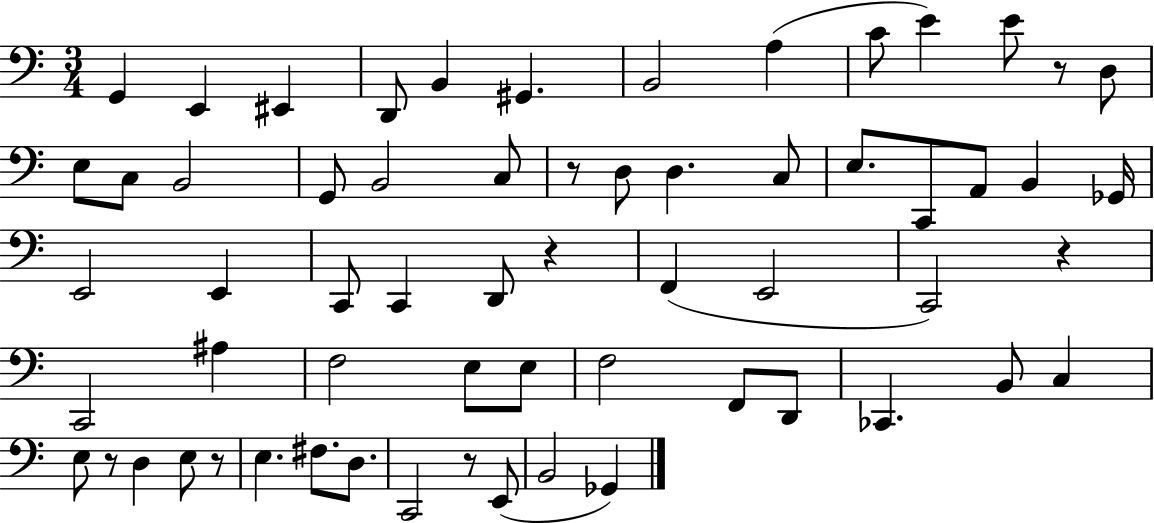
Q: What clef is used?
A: bass